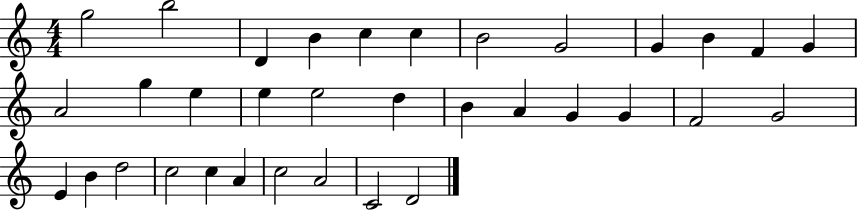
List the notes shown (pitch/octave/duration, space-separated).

G5/h B5/h D4/q B4/q C5/q C5/q B4/h G4/h G4/q B4/q F4/q G4/q A4/h G5/q E5/q E5/q E5/h D5/q B4/q A4/q G4/q G4/q F4/h G4/h E4/q B4/q D5/h C5/h C5/q A4/q C5/h A4/h C4/h D4/h